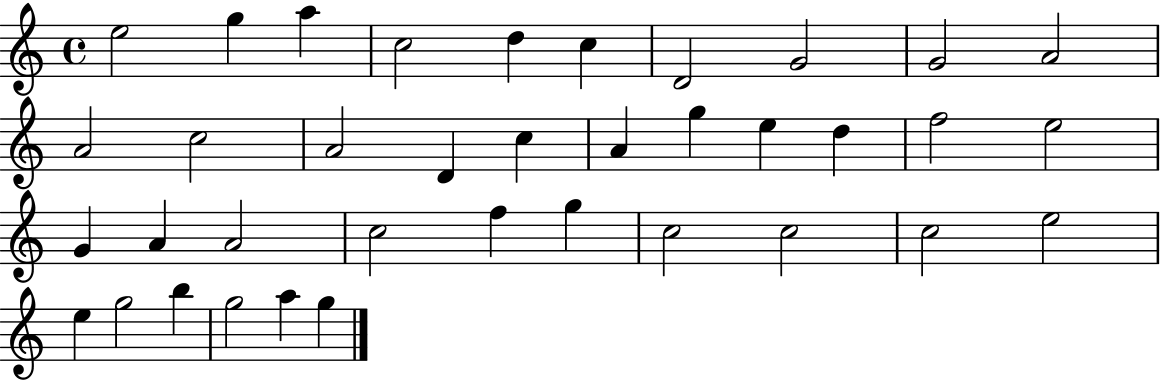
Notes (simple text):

E5/h G5/q A5/q C5/h D5/q C5/q D4/h G4/h G4/h A4/h A4/h C5/h A4/h D4/q C5/q A4/q G5/q E5/q D5/q F5/h E5/h G4/q A4/q A4/h C5/h F5/q G5/q C5/h C5/h C5/h E5/h E5/q G5/h B5/q G5/h A5/q G5/q